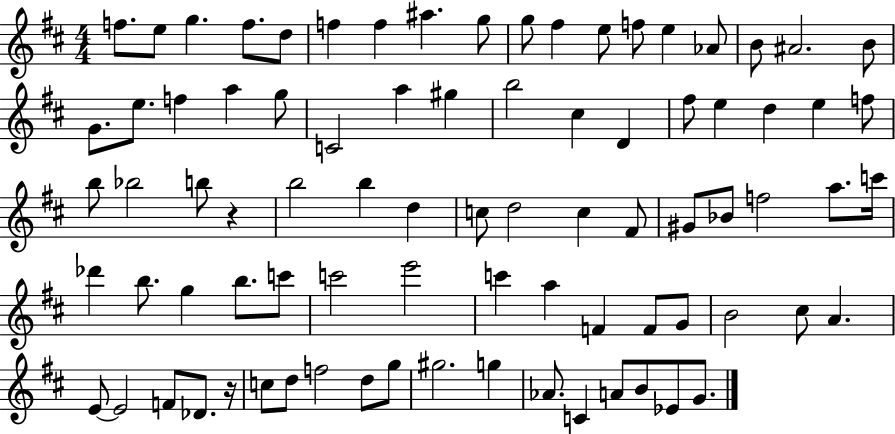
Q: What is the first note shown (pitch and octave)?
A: F5